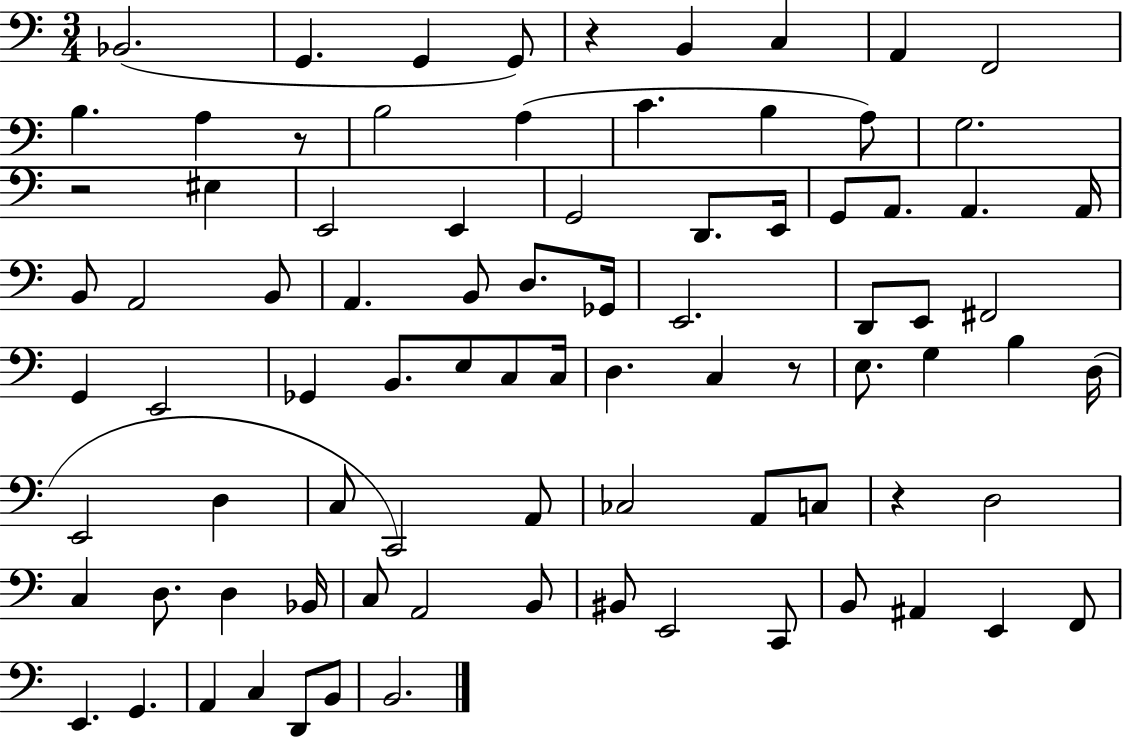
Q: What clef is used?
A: bass